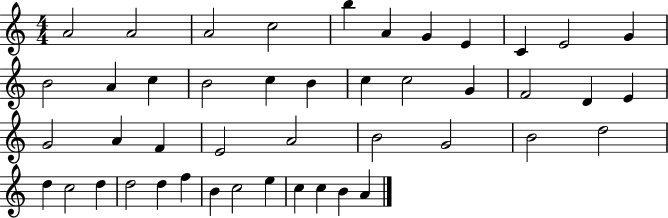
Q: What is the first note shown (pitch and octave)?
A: A4